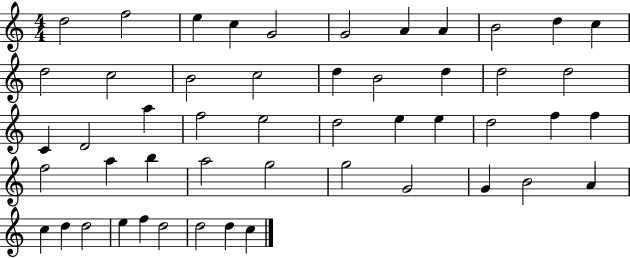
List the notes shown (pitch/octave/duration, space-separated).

D5/h F5/h E5/q C5/q G4/h G4/h A4/q A4/q B4/h D5/q C5/q D5/h C5/h B4/h C5/h D5/q B4/h D5/q D5/h D5/h C4/q D4/h A5/q F5/h E5/h D5/h E5/q E5/q D5/h F5/q F5/q F5/h A5/q B5/q A5/h G5/h G5/h G4/h G4/q B4/h A4/q C5/q D5/q D5/h E5/q F5/q D5/h D5/h D5/q C5/q